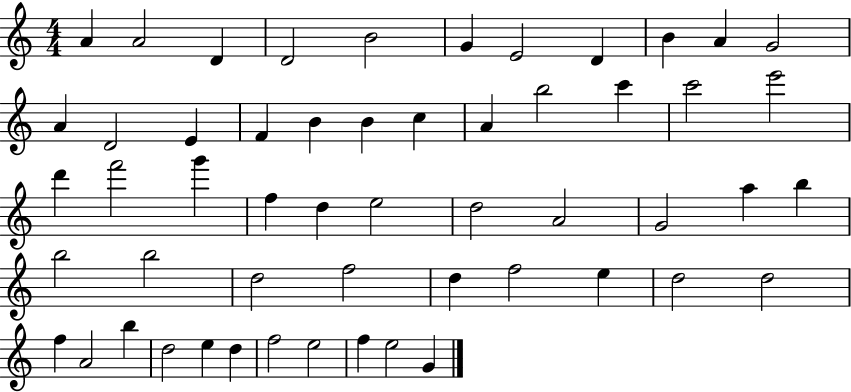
A4/q A4/h D4/q D4/h B4/h G4/q E4/h D4/q B4/q A4/q G4/h A4/q D4/h E4/q F4/q B4/q B4/q C5/q A4/q B5/h C6/q C6/h E6/h D6/q F6/h G6/q F5/q D5/q E5/h D5/h A4/h G4/h A5/q B5/q B5/h B5/h D5/h F5/h D5/q F5/h E5/q D5/h D5/h F5/q A4/h B5/q D5/h E5/q D5/q F5/h E5/h F5/q E5/h G4/q